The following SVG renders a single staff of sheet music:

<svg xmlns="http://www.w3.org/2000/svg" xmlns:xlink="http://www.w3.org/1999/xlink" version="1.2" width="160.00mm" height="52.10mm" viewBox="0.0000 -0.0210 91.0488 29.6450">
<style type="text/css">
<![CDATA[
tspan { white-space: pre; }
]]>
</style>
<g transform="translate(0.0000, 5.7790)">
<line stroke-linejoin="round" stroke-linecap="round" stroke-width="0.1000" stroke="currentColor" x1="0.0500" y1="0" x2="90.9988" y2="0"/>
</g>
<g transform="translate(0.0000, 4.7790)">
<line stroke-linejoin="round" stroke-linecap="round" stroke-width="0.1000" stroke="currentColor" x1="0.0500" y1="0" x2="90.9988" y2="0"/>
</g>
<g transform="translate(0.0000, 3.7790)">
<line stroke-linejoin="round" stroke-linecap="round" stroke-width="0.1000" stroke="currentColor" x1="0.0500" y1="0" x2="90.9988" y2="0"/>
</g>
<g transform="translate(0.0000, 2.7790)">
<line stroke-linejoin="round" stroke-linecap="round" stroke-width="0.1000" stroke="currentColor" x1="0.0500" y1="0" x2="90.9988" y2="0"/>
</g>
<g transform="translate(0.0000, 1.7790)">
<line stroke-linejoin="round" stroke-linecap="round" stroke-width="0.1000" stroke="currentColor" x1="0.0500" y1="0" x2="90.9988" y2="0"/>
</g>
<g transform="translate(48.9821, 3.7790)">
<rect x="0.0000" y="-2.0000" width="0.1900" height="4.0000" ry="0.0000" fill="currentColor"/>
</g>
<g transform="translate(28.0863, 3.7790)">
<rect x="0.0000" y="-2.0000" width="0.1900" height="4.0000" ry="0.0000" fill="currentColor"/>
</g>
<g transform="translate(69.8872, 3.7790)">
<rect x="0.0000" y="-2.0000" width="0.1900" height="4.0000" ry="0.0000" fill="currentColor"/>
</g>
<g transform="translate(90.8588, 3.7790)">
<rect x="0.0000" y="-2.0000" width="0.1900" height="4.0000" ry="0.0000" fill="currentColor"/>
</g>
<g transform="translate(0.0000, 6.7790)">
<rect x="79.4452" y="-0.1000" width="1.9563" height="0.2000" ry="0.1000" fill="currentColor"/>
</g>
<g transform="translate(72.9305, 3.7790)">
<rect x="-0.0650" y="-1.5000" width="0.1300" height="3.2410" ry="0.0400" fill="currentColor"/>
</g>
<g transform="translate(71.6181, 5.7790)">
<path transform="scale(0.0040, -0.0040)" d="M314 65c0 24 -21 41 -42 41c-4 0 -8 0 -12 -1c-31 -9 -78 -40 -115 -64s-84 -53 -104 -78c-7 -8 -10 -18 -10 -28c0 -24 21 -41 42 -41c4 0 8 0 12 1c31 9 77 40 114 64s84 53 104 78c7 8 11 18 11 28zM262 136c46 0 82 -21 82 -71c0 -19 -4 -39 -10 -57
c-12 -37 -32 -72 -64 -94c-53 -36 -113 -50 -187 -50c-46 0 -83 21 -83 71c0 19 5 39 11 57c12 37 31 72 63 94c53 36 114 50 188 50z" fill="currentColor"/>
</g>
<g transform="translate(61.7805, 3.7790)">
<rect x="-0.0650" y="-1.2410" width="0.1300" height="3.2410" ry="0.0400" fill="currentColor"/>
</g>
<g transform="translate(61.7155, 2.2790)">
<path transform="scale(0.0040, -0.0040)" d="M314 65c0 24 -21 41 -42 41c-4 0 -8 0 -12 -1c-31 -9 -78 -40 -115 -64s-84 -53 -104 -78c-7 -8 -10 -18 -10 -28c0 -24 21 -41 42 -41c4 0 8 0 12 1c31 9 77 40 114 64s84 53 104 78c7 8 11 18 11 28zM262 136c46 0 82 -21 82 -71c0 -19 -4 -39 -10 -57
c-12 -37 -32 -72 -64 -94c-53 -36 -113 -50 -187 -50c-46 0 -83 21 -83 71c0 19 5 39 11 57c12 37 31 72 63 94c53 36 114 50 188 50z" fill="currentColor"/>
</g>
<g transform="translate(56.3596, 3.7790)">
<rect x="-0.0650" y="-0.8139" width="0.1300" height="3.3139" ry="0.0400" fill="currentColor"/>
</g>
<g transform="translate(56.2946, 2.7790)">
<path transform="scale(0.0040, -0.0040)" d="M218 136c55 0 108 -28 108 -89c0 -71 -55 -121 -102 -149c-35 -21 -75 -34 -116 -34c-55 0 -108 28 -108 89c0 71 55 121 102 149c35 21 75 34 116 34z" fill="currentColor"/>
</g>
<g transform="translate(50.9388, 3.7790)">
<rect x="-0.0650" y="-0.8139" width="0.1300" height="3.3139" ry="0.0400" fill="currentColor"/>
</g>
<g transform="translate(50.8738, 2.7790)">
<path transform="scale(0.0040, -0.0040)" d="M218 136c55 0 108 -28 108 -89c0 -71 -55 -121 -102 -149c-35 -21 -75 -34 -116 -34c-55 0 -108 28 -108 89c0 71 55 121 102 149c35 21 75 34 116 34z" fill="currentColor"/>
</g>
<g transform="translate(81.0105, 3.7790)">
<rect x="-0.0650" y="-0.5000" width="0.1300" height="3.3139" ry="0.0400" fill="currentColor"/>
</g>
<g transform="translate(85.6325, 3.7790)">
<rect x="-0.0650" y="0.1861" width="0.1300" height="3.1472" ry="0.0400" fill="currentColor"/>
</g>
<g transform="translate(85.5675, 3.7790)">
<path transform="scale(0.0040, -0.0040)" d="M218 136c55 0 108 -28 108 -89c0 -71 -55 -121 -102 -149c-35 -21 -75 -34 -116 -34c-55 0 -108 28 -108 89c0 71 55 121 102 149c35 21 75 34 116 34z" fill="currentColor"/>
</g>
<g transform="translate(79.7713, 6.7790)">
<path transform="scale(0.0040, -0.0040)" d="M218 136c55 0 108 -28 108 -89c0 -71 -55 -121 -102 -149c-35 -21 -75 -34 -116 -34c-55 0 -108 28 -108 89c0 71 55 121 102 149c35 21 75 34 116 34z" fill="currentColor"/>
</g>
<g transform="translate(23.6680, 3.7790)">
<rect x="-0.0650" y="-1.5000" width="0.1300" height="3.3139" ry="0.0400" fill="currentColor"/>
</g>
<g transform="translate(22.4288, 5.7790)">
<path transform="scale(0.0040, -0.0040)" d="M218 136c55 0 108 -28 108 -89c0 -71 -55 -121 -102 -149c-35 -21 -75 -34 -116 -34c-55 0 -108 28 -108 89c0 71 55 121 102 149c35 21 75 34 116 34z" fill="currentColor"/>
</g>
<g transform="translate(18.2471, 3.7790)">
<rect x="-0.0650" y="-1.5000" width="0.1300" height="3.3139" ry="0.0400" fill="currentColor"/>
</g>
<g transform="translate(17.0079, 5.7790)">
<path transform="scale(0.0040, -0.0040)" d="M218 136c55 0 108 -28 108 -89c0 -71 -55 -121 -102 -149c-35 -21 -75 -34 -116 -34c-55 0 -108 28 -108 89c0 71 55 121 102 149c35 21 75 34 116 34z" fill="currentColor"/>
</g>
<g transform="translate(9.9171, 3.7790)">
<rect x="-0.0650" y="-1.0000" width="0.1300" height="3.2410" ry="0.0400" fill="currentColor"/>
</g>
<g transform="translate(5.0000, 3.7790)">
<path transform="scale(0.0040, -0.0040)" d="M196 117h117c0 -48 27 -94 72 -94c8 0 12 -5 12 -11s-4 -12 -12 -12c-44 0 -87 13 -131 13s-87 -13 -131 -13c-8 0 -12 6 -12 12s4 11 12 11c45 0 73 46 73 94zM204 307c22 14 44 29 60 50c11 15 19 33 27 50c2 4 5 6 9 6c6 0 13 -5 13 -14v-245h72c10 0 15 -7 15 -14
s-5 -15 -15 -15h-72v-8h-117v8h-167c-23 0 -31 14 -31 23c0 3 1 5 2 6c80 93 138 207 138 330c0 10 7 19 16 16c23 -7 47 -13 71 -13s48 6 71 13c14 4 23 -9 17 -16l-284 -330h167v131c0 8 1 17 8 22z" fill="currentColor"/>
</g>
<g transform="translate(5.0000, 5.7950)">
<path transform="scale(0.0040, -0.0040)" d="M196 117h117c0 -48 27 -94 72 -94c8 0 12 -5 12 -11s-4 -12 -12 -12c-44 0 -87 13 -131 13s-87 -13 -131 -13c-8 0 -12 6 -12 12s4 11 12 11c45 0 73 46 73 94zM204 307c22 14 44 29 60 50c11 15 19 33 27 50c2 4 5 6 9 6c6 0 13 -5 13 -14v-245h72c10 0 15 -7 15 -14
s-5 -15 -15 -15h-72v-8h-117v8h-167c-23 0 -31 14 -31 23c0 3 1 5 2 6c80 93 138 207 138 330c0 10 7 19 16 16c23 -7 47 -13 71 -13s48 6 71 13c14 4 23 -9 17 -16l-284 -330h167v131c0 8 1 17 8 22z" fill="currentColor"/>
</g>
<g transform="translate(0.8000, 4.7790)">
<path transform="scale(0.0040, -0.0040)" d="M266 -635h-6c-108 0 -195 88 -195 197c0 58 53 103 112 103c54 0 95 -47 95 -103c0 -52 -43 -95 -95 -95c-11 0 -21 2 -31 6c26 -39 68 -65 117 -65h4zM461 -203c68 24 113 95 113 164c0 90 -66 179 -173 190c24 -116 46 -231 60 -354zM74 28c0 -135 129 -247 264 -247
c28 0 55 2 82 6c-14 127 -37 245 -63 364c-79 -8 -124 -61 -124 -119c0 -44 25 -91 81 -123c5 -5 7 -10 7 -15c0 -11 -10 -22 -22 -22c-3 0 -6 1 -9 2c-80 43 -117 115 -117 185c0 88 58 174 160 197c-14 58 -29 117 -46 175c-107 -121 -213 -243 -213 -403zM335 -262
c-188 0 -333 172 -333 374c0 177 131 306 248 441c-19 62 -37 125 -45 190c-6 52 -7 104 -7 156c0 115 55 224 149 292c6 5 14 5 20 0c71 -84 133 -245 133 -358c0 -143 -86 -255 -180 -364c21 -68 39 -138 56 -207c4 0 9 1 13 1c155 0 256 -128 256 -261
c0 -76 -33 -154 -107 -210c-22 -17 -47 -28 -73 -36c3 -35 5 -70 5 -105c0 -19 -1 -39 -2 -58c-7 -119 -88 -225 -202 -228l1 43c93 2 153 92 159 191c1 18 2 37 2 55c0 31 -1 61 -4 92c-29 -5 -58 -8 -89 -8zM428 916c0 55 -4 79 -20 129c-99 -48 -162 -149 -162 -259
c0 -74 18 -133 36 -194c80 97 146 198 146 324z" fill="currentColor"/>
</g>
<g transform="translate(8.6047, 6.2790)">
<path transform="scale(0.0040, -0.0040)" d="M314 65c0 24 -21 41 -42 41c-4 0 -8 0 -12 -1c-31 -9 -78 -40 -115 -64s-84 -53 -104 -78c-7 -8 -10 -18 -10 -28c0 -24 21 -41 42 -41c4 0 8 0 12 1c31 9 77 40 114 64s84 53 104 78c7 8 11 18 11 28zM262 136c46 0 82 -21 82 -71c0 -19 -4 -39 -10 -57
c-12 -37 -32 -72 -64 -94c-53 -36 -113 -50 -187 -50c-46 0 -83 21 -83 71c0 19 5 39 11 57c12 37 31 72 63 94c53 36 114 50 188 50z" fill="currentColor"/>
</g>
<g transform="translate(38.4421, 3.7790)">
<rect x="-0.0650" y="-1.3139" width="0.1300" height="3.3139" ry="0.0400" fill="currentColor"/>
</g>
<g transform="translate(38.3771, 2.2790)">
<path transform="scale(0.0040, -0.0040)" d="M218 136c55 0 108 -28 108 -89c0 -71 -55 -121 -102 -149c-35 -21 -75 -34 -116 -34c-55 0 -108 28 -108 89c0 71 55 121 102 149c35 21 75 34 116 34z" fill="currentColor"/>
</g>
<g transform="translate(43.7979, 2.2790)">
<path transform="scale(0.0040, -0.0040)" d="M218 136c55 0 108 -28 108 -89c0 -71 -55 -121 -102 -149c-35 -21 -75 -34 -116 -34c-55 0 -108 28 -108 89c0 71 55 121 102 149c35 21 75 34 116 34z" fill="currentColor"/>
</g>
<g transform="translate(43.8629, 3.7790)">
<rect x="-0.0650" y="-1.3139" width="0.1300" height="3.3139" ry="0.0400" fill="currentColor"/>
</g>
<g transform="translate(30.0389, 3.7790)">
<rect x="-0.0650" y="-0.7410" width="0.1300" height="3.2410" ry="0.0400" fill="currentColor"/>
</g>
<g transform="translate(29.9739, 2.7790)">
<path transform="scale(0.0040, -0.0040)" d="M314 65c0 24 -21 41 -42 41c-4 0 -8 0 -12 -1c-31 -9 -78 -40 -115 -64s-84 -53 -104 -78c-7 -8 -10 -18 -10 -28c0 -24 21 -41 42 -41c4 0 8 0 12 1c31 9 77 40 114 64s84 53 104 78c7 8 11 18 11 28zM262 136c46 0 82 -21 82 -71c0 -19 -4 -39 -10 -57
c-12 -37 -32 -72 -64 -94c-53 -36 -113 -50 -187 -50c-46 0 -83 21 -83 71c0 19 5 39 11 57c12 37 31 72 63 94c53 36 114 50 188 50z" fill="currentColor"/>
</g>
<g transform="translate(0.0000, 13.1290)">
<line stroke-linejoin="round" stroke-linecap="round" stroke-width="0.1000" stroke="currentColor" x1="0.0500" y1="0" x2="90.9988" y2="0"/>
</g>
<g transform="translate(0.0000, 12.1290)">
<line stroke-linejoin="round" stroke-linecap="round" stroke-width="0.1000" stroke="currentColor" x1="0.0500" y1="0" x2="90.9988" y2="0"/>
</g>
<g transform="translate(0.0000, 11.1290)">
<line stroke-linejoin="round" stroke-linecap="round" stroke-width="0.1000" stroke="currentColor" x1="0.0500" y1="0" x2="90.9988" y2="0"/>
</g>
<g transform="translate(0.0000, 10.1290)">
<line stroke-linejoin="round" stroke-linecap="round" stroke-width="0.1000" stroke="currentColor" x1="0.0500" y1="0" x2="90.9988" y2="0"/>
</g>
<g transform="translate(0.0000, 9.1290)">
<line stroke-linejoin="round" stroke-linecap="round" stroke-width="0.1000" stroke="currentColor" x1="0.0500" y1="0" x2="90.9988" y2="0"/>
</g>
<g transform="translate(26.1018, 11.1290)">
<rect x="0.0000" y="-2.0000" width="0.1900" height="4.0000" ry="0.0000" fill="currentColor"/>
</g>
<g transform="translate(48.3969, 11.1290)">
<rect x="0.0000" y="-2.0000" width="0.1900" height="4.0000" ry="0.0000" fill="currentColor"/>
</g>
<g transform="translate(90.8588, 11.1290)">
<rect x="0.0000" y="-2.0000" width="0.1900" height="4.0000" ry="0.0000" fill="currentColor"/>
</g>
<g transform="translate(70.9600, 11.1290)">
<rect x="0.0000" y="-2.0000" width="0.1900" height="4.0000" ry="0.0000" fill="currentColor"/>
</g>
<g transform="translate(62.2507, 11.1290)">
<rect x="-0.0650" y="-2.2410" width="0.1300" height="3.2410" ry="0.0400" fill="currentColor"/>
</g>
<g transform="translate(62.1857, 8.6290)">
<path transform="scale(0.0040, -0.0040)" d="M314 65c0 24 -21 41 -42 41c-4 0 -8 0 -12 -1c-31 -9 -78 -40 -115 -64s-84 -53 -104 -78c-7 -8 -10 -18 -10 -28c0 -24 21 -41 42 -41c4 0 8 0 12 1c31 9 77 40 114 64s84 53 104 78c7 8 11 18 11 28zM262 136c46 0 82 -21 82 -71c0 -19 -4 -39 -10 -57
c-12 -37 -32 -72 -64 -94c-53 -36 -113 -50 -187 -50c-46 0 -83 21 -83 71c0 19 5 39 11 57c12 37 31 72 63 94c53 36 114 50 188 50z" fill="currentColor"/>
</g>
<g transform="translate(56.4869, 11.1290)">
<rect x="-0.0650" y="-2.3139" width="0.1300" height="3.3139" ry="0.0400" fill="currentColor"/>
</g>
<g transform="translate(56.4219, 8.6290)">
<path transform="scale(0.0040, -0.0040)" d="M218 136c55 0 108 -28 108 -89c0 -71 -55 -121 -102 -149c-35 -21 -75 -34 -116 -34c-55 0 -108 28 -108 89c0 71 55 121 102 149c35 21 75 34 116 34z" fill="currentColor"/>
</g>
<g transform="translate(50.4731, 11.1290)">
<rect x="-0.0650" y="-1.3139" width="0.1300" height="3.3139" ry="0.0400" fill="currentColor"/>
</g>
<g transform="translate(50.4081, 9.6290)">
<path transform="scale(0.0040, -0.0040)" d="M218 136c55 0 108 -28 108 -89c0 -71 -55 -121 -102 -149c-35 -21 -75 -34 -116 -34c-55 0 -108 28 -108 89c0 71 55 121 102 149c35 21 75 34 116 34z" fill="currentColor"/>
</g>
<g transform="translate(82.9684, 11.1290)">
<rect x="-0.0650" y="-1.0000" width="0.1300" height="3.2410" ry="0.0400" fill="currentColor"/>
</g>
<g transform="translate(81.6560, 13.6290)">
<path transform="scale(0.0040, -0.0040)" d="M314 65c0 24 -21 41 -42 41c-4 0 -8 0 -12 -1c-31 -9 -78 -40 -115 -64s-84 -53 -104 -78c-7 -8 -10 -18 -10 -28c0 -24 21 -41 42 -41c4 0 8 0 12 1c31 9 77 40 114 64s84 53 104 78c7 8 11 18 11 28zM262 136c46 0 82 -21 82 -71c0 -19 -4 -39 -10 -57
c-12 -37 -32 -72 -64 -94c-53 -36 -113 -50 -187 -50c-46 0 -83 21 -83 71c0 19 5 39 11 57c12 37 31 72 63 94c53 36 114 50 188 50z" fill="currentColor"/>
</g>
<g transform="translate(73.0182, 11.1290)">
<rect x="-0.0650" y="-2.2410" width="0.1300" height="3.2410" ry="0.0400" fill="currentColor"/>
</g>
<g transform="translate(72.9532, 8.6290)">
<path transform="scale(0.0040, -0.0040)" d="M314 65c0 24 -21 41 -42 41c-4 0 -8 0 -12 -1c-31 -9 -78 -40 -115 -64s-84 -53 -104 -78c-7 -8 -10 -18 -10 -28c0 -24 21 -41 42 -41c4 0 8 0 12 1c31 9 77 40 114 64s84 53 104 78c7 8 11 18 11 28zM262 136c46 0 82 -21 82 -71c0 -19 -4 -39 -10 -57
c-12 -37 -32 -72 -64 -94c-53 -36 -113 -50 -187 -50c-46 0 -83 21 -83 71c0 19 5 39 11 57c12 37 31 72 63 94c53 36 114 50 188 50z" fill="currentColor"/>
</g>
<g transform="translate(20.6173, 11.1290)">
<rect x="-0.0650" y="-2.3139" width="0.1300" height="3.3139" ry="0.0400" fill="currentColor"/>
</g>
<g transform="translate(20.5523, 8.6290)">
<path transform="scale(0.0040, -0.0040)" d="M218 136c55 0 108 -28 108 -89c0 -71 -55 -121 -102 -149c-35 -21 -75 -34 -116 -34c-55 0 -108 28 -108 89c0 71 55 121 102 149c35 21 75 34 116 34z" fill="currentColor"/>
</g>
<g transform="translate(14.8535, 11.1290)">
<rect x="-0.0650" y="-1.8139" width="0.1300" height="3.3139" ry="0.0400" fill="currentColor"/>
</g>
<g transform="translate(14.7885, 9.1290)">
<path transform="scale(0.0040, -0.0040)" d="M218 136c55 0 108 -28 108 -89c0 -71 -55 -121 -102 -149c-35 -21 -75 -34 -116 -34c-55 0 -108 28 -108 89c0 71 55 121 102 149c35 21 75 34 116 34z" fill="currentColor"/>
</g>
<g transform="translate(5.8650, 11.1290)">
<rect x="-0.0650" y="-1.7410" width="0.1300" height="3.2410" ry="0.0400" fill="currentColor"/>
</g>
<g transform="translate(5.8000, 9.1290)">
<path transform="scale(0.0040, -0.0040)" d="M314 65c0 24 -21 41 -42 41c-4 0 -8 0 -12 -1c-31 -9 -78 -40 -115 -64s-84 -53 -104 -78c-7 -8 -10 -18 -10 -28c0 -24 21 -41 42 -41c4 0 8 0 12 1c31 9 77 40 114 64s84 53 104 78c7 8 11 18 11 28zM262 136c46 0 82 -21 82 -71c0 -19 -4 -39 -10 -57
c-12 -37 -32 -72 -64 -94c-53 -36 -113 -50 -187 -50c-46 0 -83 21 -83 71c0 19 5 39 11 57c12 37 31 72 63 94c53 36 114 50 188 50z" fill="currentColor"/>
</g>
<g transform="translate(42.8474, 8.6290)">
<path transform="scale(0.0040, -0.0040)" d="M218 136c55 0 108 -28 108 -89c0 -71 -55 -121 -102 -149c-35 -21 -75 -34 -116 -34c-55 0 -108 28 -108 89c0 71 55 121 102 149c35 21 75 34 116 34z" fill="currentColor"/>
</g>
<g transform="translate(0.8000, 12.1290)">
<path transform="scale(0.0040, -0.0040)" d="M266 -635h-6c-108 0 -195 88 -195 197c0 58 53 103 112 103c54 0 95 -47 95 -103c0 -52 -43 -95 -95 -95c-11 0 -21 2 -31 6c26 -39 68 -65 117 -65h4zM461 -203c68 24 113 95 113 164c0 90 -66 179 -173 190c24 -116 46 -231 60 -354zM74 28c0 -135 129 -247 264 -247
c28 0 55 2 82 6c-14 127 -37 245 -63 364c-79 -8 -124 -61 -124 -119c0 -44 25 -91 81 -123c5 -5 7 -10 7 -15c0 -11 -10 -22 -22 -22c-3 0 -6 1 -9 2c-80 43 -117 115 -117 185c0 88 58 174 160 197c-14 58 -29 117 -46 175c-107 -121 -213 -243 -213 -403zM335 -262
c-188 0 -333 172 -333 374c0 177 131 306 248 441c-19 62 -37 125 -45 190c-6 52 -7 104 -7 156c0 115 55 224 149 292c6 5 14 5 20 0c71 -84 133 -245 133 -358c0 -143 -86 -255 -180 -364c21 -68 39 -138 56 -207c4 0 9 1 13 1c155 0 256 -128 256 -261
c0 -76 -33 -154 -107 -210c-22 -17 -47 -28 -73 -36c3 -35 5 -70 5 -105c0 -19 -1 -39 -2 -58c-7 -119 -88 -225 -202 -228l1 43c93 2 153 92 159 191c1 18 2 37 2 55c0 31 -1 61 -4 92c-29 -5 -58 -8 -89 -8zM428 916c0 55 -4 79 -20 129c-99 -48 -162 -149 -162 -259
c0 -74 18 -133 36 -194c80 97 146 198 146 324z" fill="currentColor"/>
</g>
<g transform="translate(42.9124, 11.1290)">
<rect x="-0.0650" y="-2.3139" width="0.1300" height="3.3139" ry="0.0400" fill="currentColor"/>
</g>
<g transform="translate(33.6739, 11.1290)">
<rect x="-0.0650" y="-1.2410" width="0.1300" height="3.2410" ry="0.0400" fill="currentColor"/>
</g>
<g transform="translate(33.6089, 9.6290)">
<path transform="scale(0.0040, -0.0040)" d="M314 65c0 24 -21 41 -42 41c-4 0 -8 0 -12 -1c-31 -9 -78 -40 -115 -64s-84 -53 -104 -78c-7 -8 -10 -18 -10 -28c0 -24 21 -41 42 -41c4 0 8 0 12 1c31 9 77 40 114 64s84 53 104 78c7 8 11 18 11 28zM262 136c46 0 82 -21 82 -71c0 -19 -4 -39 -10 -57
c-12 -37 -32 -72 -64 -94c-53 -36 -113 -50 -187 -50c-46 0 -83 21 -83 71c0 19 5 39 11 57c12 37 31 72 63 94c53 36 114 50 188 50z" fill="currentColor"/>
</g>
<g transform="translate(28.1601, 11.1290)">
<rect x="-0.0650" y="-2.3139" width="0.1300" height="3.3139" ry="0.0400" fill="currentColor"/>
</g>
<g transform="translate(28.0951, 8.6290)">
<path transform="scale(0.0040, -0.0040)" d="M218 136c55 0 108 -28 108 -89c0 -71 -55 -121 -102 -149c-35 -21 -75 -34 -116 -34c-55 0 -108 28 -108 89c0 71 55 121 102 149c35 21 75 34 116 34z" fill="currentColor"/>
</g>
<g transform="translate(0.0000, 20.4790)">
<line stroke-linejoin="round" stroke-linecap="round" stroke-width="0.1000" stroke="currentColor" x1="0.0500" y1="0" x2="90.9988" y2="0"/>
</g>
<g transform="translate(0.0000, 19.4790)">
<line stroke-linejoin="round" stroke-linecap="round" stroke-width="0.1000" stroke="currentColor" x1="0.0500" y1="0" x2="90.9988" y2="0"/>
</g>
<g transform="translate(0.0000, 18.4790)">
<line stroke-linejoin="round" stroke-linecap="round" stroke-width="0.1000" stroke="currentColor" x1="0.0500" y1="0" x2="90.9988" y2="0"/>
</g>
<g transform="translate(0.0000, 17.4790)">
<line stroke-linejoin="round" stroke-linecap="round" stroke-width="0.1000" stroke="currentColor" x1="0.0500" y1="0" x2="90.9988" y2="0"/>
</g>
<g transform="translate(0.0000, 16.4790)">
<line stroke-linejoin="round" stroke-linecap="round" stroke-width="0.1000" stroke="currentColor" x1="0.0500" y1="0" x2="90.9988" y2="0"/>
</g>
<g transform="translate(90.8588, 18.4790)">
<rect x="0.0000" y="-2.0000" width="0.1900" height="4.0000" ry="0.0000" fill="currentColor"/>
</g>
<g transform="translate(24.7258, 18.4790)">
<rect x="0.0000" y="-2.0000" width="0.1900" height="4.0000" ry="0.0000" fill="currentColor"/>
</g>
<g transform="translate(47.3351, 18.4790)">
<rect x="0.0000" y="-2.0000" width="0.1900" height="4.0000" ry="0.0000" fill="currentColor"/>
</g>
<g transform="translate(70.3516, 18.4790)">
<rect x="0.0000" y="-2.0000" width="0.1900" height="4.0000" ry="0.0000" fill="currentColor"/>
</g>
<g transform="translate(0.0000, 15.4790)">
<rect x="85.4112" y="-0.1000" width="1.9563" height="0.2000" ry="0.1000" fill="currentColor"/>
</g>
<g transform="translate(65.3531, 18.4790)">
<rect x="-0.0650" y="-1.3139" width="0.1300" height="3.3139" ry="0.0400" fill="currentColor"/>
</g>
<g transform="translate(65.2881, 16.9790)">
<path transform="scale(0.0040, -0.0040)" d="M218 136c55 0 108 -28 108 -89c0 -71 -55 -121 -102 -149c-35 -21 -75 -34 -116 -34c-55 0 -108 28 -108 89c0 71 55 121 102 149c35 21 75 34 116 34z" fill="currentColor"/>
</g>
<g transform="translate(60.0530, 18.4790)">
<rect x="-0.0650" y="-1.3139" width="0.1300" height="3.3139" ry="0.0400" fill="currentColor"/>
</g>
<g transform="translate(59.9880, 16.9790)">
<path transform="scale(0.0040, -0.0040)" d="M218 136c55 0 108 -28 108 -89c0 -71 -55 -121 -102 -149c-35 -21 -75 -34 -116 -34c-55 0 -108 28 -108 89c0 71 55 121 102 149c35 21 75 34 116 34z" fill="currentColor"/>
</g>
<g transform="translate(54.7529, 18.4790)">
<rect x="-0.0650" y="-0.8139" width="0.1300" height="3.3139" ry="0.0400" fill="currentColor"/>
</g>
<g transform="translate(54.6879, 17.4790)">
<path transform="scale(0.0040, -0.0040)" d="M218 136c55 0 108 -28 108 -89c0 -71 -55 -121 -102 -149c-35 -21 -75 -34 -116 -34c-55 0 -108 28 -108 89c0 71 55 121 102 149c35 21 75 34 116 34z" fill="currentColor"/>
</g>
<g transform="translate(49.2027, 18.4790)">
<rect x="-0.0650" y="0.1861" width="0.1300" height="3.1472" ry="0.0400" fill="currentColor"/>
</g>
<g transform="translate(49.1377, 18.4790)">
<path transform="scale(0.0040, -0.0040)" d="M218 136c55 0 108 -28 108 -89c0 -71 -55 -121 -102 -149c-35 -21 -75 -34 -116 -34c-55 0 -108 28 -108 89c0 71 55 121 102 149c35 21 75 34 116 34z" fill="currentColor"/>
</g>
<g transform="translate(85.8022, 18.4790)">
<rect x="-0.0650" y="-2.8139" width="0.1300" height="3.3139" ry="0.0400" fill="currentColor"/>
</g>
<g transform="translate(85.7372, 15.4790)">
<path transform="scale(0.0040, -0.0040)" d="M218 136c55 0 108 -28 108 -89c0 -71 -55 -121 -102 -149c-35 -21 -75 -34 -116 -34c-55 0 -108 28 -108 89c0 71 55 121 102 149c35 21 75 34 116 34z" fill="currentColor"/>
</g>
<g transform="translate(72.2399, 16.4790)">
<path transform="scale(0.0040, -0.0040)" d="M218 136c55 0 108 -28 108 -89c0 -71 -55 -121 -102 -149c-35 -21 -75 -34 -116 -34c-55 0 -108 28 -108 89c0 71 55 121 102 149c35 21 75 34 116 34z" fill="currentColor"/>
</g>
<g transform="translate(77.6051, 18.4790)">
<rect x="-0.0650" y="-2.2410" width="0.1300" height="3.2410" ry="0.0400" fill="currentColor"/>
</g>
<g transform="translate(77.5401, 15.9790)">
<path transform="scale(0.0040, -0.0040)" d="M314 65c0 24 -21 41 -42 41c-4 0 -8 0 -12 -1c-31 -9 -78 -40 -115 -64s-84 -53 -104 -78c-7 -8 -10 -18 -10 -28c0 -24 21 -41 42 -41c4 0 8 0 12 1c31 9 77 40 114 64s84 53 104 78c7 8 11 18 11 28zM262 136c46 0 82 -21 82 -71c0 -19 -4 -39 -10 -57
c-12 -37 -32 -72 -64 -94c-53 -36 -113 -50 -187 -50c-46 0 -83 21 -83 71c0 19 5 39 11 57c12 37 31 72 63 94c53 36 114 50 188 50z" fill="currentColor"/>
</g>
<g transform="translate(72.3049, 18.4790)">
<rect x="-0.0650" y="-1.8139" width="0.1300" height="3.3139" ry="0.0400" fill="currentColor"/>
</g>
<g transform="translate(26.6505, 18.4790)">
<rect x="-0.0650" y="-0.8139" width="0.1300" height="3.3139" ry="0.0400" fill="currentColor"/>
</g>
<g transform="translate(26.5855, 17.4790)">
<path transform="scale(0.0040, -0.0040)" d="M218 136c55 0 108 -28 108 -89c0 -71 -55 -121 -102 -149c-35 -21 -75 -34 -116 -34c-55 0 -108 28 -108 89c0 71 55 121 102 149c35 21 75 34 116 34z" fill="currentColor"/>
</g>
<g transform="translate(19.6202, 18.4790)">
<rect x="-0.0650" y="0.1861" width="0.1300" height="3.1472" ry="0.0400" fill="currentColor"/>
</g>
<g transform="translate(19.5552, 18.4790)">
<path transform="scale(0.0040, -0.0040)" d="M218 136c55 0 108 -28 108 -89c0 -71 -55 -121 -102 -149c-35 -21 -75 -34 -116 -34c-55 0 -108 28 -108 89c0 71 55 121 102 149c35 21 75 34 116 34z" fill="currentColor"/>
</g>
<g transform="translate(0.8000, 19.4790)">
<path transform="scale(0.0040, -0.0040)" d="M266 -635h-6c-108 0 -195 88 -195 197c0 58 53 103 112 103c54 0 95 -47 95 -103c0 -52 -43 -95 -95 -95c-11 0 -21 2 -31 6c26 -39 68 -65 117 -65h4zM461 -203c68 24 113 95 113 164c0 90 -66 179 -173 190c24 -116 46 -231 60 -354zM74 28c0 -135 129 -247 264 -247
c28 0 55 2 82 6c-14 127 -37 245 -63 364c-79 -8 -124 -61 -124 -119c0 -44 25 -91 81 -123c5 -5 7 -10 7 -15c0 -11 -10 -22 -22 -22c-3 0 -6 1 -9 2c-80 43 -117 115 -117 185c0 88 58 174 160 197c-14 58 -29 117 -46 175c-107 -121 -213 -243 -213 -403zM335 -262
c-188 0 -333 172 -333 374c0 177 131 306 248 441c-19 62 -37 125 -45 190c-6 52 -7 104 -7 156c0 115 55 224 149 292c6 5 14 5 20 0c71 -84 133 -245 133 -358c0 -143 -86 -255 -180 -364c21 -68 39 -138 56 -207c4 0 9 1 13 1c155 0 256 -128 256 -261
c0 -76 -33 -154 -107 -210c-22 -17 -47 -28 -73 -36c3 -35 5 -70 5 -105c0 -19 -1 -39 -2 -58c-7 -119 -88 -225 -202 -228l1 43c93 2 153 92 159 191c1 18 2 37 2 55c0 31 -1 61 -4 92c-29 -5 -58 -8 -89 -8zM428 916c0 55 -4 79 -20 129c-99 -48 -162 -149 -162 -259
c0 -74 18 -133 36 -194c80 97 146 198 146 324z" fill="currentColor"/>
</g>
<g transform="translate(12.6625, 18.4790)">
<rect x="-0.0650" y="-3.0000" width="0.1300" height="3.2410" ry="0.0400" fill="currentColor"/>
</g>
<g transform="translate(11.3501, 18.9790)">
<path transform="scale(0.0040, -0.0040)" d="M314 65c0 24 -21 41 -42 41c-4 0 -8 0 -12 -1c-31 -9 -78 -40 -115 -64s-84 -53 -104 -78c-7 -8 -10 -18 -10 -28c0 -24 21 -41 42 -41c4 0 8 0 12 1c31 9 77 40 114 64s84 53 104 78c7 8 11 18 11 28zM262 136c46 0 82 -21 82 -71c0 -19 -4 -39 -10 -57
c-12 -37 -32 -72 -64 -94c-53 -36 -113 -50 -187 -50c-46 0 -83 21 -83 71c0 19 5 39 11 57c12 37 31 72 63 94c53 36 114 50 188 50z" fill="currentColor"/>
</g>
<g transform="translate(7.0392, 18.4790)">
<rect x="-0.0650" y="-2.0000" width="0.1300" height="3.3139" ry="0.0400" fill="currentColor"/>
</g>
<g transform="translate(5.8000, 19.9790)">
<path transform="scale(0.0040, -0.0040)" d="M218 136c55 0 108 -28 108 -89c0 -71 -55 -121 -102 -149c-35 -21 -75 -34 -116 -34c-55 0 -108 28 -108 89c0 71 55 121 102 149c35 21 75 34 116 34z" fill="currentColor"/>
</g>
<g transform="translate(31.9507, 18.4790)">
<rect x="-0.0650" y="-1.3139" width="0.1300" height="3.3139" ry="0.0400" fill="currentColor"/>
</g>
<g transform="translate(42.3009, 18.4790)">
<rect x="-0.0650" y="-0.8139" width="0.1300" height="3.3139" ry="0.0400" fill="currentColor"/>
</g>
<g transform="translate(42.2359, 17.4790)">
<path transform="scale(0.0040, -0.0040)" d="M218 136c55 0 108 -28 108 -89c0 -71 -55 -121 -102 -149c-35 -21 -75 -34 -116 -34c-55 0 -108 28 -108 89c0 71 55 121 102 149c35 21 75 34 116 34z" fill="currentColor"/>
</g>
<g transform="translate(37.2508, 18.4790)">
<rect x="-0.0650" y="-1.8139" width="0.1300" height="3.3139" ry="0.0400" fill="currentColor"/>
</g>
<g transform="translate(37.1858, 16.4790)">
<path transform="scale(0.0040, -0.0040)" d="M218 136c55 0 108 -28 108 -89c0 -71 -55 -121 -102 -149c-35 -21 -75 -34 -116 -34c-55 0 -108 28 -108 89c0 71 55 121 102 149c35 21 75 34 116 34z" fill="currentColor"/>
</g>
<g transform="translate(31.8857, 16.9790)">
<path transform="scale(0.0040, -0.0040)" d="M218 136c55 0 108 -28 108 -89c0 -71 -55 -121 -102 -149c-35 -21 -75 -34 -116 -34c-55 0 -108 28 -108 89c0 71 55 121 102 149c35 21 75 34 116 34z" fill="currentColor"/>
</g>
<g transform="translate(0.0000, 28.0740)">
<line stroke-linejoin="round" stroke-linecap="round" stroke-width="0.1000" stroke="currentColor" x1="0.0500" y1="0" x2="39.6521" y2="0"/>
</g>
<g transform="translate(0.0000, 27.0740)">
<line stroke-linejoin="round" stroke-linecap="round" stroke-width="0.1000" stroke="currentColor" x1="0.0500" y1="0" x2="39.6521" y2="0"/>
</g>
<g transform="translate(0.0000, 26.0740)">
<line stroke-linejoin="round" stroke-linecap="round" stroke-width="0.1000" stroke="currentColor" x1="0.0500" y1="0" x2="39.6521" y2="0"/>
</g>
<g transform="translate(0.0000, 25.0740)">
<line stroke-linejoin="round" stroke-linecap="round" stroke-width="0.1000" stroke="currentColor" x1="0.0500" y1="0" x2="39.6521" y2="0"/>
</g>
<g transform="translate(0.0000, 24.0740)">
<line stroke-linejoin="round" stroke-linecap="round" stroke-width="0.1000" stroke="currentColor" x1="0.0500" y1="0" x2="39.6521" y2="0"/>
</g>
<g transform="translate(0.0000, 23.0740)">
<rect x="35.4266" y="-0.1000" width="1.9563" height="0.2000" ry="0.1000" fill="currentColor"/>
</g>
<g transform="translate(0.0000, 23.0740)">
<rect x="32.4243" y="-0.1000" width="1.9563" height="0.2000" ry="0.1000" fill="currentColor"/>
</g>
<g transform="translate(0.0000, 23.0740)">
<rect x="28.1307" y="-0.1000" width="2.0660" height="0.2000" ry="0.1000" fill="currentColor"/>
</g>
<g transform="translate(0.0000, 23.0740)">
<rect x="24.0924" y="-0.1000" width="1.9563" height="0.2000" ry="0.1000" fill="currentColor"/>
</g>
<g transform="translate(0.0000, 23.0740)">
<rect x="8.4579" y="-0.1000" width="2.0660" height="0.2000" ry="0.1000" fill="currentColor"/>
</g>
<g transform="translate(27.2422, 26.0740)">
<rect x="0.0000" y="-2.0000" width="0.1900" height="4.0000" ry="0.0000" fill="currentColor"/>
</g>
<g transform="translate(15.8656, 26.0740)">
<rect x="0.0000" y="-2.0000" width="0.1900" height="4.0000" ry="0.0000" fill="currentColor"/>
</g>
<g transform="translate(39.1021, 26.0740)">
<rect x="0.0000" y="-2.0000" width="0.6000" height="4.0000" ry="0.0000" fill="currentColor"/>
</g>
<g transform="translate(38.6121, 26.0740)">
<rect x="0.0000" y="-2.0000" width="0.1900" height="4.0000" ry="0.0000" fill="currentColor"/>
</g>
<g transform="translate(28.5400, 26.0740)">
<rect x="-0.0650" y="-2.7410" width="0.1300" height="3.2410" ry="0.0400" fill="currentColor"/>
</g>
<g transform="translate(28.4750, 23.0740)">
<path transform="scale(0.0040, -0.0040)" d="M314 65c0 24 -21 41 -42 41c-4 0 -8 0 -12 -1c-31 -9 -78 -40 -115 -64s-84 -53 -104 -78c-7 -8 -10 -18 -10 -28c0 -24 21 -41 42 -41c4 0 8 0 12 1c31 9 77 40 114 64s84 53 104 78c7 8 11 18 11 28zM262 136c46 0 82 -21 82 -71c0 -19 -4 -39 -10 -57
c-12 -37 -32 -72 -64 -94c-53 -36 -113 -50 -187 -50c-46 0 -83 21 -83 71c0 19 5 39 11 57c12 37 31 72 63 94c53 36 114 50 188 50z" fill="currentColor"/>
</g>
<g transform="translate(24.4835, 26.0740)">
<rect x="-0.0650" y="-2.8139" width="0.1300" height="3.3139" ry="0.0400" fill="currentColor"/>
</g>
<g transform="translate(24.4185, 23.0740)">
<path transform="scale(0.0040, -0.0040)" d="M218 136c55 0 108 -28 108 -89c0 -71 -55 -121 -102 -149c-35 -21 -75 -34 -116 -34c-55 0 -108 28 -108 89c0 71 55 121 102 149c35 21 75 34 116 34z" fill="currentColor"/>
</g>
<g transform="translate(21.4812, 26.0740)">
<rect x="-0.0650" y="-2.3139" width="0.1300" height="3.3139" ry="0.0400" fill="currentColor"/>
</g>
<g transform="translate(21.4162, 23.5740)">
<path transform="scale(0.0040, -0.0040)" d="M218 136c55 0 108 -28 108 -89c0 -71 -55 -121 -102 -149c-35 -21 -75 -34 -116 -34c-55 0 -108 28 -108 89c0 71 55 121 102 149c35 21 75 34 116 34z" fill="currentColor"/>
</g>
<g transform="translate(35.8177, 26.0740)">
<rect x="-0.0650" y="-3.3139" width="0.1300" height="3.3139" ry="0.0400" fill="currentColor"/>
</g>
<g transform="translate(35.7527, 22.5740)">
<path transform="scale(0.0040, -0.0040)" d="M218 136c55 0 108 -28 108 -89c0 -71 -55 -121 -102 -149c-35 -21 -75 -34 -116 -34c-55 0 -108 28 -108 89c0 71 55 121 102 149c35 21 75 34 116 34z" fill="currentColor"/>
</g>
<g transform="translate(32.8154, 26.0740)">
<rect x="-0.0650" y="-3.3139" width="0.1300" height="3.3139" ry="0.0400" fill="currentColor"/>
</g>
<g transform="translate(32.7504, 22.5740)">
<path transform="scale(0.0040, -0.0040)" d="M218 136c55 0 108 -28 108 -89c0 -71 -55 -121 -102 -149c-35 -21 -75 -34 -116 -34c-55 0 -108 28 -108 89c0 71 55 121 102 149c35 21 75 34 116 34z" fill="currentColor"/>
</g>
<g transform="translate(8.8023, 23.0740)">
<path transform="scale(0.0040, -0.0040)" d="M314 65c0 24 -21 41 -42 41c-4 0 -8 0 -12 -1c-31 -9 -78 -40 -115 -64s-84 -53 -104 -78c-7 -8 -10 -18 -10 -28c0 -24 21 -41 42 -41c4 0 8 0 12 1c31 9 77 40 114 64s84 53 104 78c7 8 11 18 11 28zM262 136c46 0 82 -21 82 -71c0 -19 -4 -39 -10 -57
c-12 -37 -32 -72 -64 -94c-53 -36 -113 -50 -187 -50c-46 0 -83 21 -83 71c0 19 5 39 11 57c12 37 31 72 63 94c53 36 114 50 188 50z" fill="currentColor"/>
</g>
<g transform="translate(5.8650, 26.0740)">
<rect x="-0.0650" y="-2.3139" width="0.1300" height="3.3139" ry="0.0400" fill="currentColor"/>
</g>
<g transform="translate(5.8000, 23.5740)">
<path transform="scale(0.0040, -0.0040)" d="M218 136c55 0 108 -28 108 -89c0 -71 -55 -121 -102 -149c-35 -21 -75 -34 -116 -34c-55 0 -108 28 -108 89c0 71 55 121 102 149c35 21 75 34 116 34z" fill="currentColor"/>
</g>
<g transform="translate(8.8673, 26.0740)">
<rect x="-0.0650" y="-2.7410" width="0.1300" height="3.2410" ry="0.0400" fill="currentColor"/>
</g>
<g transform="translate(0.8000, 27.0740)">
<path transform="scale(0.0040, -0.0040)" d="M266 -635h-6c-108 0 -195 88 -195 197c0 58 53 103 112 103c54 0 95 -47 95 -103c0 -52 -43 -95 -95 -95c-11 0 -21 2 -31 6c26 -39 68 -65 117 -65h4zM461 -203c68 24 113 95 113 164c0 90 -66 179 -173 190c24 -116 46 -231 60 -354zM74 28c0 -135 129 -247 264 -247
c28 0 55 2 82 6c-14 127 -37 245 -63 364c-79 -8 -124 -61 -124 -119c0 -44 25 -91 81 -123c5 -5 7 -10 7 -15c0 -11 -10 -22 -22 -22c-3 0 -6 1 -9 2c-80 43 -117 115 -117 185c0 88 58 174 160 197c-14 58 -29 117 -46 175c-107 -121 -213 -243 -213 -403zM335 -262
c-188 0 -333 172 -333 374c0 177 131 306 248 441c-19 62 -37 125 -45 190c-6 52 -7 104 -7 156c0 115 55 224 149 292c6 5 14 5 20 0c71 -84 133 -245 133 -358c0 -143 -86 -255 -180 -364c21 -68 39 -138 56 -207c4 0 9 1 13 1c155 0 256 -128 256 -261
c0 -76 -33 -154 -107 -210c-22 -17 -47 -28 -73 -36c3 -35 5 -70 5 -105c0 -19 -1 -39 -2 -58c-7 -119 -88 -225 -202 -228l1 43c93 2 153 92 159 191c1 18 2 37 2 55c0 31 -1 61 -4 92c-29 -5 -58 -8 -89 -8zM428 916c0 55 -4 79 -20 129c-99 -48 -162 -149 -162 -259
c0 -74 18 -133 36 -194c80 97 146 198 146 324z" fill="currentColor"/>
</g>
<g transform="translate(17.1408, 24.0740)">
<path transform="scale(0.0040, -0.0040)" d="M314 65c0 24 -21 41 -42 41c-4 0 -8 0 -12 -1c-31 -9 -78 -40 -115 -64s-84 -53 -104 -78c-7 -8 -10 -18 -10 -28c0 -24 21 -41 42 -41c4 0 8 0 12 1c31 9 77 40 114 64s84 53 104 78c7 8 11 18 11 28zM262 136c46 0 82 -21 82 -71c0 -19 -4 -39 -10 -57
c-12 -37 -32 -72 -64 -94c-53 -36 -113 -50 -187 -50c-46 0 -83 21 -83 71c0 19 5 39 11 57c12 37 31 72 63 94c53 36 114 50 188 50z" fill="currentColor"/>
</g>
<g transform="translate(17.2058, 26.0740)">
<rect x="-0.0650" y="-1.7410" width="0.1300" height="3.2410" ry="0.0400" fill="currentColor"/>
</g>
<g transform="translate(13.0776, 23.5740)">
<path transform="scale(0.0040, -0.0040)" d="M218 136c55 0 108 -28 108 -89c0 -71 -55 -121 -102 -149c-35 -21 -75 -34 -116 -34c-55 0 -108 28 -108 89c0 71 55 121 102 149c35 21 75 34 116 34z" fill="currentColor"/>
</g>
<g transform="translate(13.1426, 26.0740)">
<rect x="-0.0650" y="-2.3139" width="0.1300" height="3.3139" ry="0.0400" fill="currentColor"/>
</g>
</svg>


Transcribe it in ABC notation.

X:1
T:
M:4/4
L:1/8
K:C
D4 E2 E2 | d4 e2 e2 | d2 d2 e4 | E4 C2 B2 |
f4 f2 g2 | g2 e4 g2 | e2 g2 g4 | g4 D4 |
F2 A4 B2 | d2 e2 f2 d2 | B2 d2 e2 e2 | f2 g4 a2 |
g2 a4 g2 | f4 g2 a2 | a4 b2 b2 |]